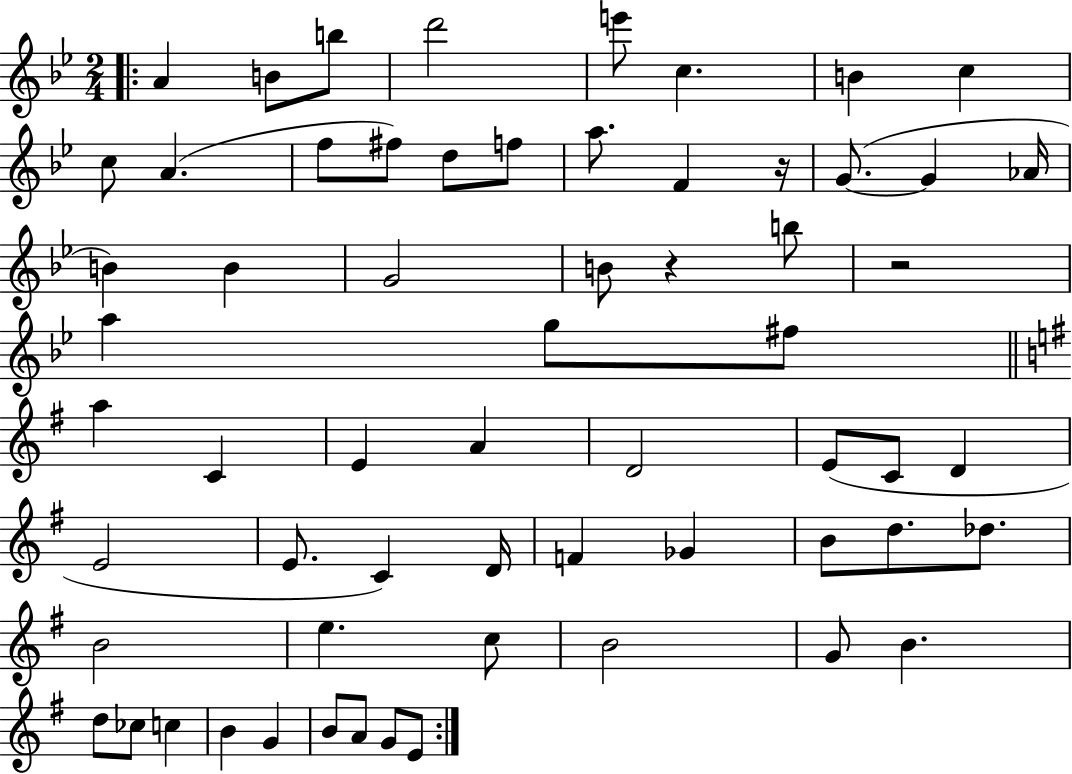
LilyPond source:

{
  \clef treble
  \numericTimeSignature
  \time 2/4
  \key bes \major
  \repeat volta 2 { \bar ".|:" a'4 b'8 b''8 | d'''2 | e'''8 c''4. | b'4 c''4 | \break c''8 a'4.( | f''8 fis''8) d''8 f''8 | a''8. f'4 r16 | g'8.~( g'4 aes'16 | \break b'4) b'4 | g'2 | b'8 r4 b''8 | r2 | \break a''4 g''8 fis''8 | \bar "||" \break \key g \major a''4 c'4 | e'4 a'4 | d'2 | e'8( c'8 d'4 | \break e'2 | e'8. c'4) d'16 | f'4 ges'4 | b'8 d''8. des''8. | \break b'2 | e''4. c''8 | b'2 | g'8 b'4. | \break d''8 ces''8 c''4 | b'4 g'4 | b'8 a'8 g'8 e'8 | }
}